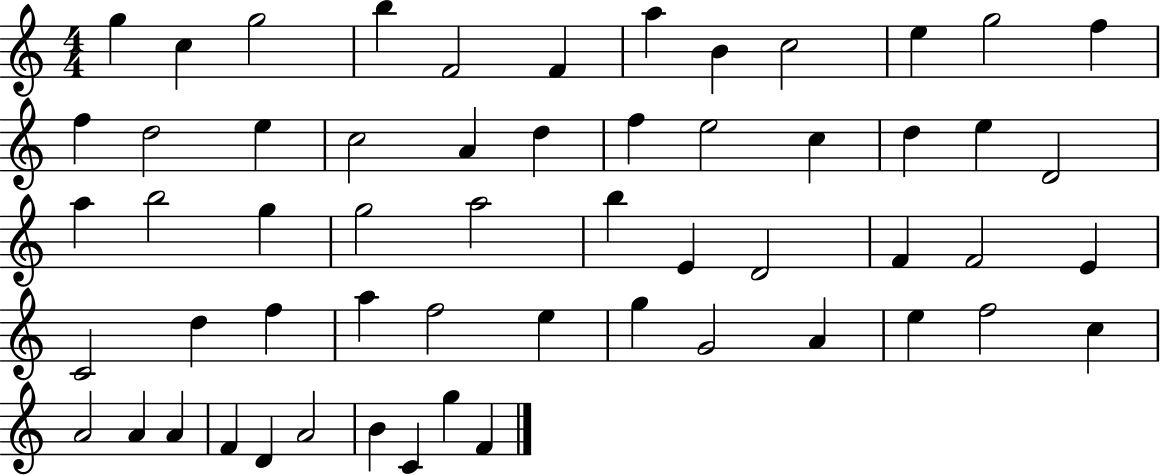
{
  \clef treble
  \numericTimeSignature
  \time 4/4
  \key c \major
  g''4 c''4 g''2 | b''4 f'2 f'4 | a''4 b'4 c''2 | e''4 g''2 f''4 | \break f''4 d''2 e''4 | c''2 a'4 d''4 | f''4 e''2 c''4 | d''4 e''4 d'2 | \break a''4 b''2 g''4 | g''2 a''2 | b''4 e'4 d'2 | f'4 f'2 e'4 | \break c'2 d''4 f''4 | a''4 f''2 e''4 | g''4 g'2 a'4 | e''4 f''2 c''4 | \break a'2 a'4 a'4 | f'4 d'4 a'2 | b'4 c'4 g''4 f'4 | \bar "|."
}